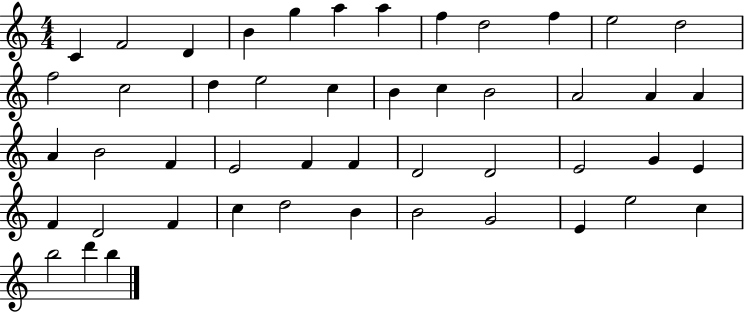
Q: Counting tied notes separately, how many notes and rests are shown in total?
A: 48